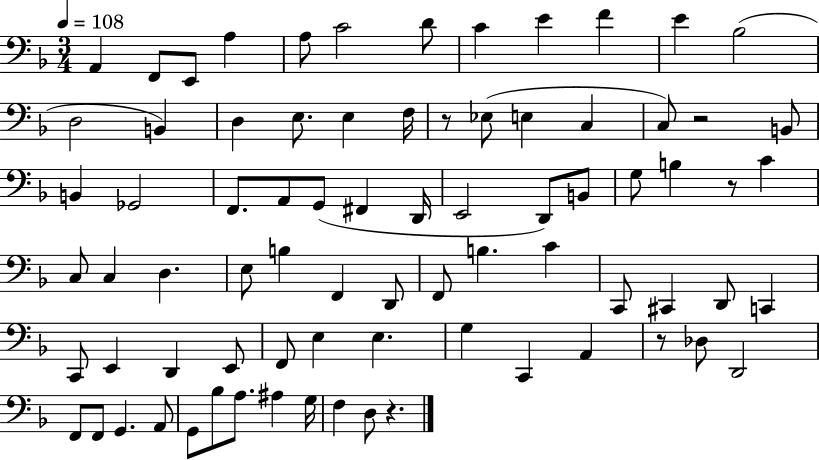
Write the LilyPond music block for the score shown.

{
  \clef bass
  \numericTimeSignature
  \time 3/4
  \key f \major
  \tempo 4 = 108
  a,4 f,8 e,8 a4 | a8 c'2 d'8 | c'4 e'4 f'4 | e'4 bes2( | \break d2 b,4) | d4 e8. e4 f16 | r8 ees8( e4 c4 | c8) r2 b,8 | \break b,4 ges,2 | f,8. a,8 g,8( fis,4 d,16 | e,2 d,8) b,8 | g8 b4 r8 c'4 | \break c8 c4 d4. | e8 b4 f,4 d,8 | f,8 b4. c'4 | c,8 cis,4 d,8 c,4 | \break c,8 e,4 d,4 e,8 | f,8 e4 e4. | g4 c,4 a,4 | r8 des8 d,2 | \break f,8 f,8 g,4. a,8 | g,8 bes8 a8. ais4 g16 | f4 d8 r4. | \bar "|."
}